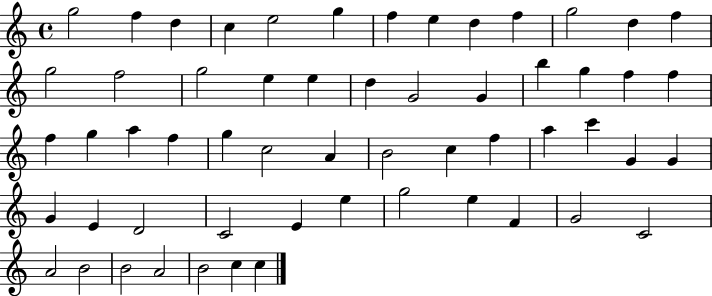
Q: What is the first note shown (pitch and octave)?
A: G5